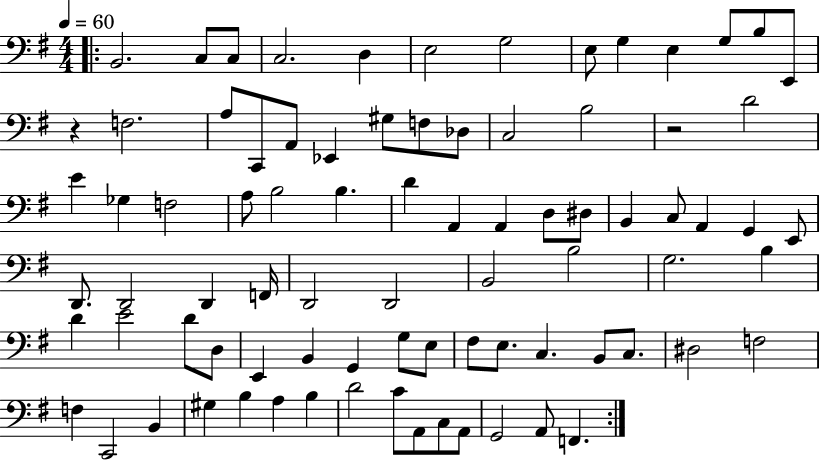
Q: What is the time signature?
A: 4/4